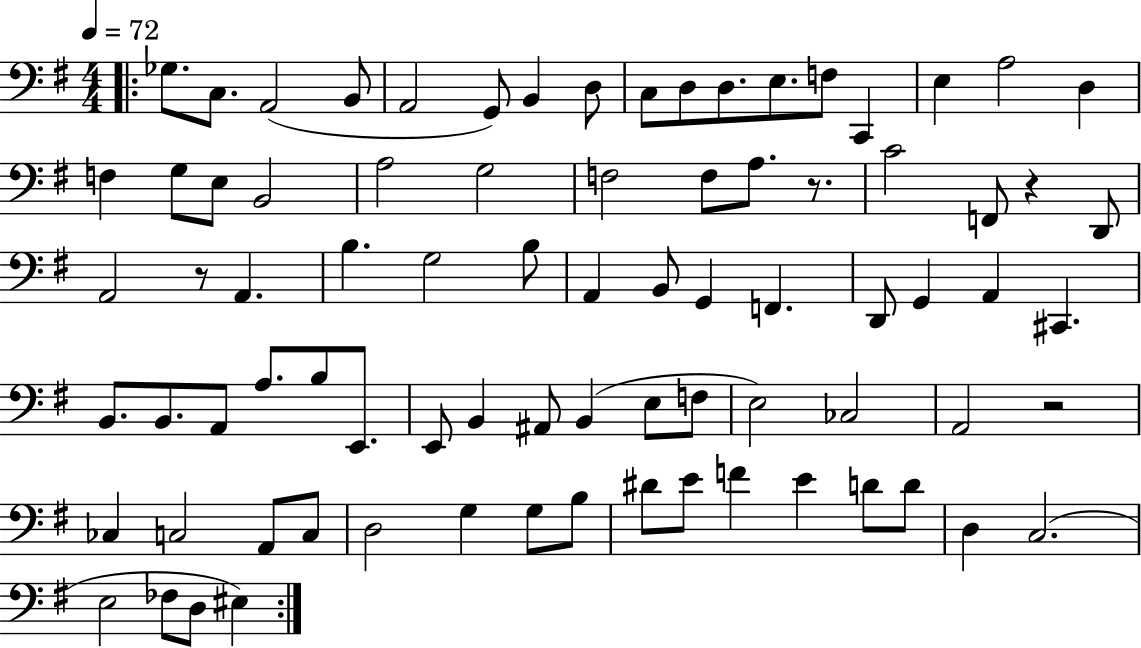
Gb3/e. C3/e. A2/h B2/e A2/h G2/e B2/q D3/e C3/e D3/e D3/e. E3/e. F3/e C2/q E3/q A3/h D3/q F3/q G3/e E3/e B2/h A3/h G3/h F3/h F3/e A3/e. R/e. C4/h F2/e R/q D2/e A2/h R/e A2/q. B3/q. G3/h B3/e A2/q B2/e G2/q F2/q. D2/e G2/q A2/q C#2/q. B2/e. B2/e. A2/e A3/e. B3/e E2/e. E2/e B2/q A#2/e B2/q E3/e F3/e E3/h Cb3/h A2/h R/h Cb3/q C3/h A2/e C3/e D3/h G3/q G3/e B3/e D#4/e E4/e F4/q E4/q D4/e D4/e D3/q C3/h. E3/h Fb3/e D3/e E#3/q